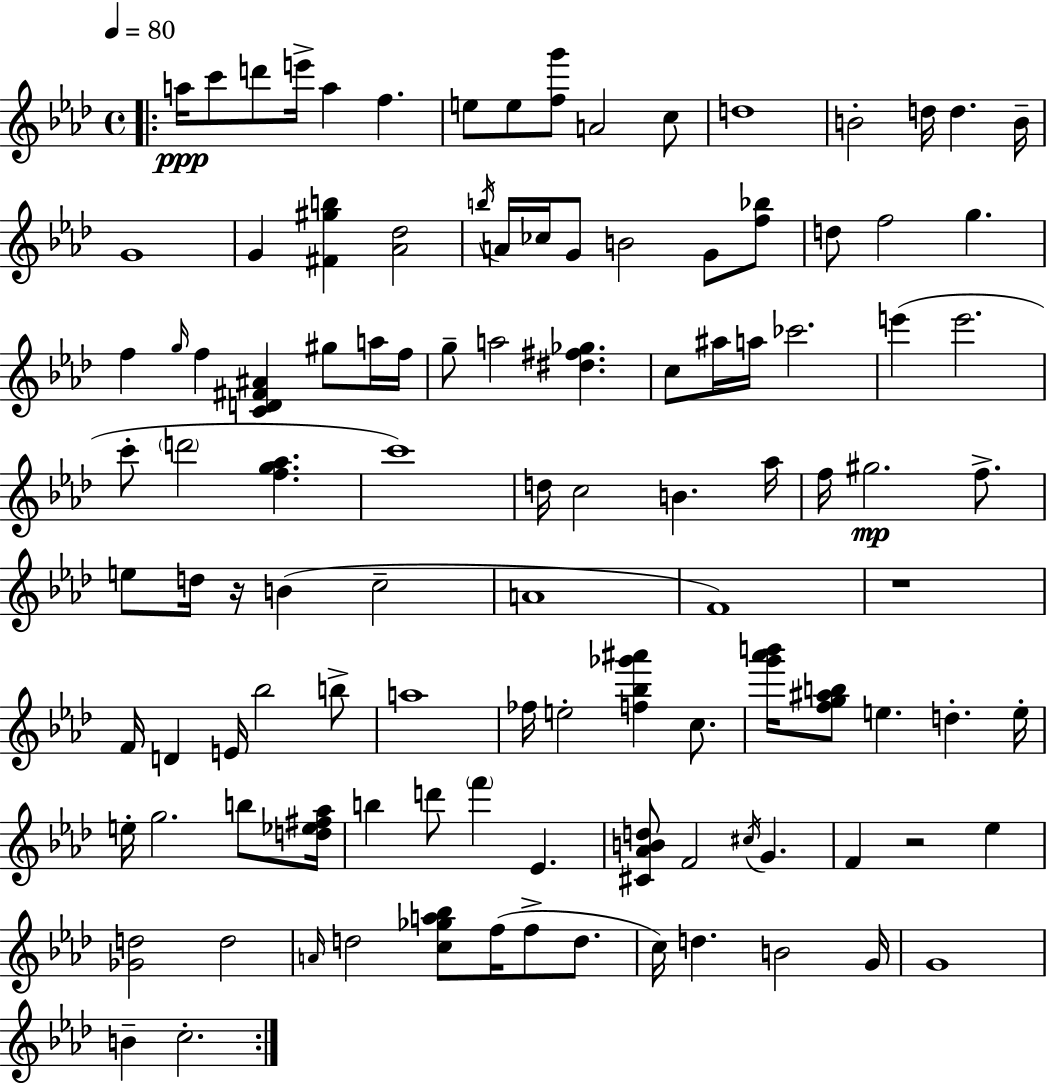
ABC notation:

X:1
T:
M:C
L:1/8
Q:1/4=80
K:Fm
|: !ppp!=a/2 c' =d' !accent!=e'/2 =a2 f3 | =e =e [fg'] =A4 c | =d8 | .=B4 =d/2 =d3 !tenuto!=B/2 |
G8 | G2 [^F^g=b]2 [Ad]4 | {/=b/2} =A/2 _c/2 G =B4 G [f_b] | =d f4 g3 |
f2 {g/2} f2 [C=D^F^A]2 ^g =a/2 =f/2 | !tenuto!g =a4 [^d^f_g]3 | c ^a/2 =a/2 _c'6 | (=e'2 =e'6 |
.c' =d'4 [fga]3 | c'8) | =d/2 c4 =B3 a/2 | f/2 !mp!^g6 !accent!f3/2 |
=e =d/2 z/2 (=B2 !tenuto!c4 | =A8 | F8) | z8 |
F/2 =D2 =E/2 b4 !accent!=b | =a8 | _f/2 .=e4 [=fb_g'^a']2 c3/2 | [g'a'=b']/2 [fg^a=b] =e3 .=d3 .=e/2 |
.=e/2 g6 =b [=d_e^fa]/2 | =b2 =d' f'2 E3 | [^CA=B=d] F4 {/^c/2} G3 | F2 z4 e2 |
[_G=d]4 =d4 | {=A/2} =d4 [c_g=ab] (f/2 !accent!f =d3/2 | c/2) =d3 =B4 G/2 | G8 |
!tenuto!=B2 .c6 :|